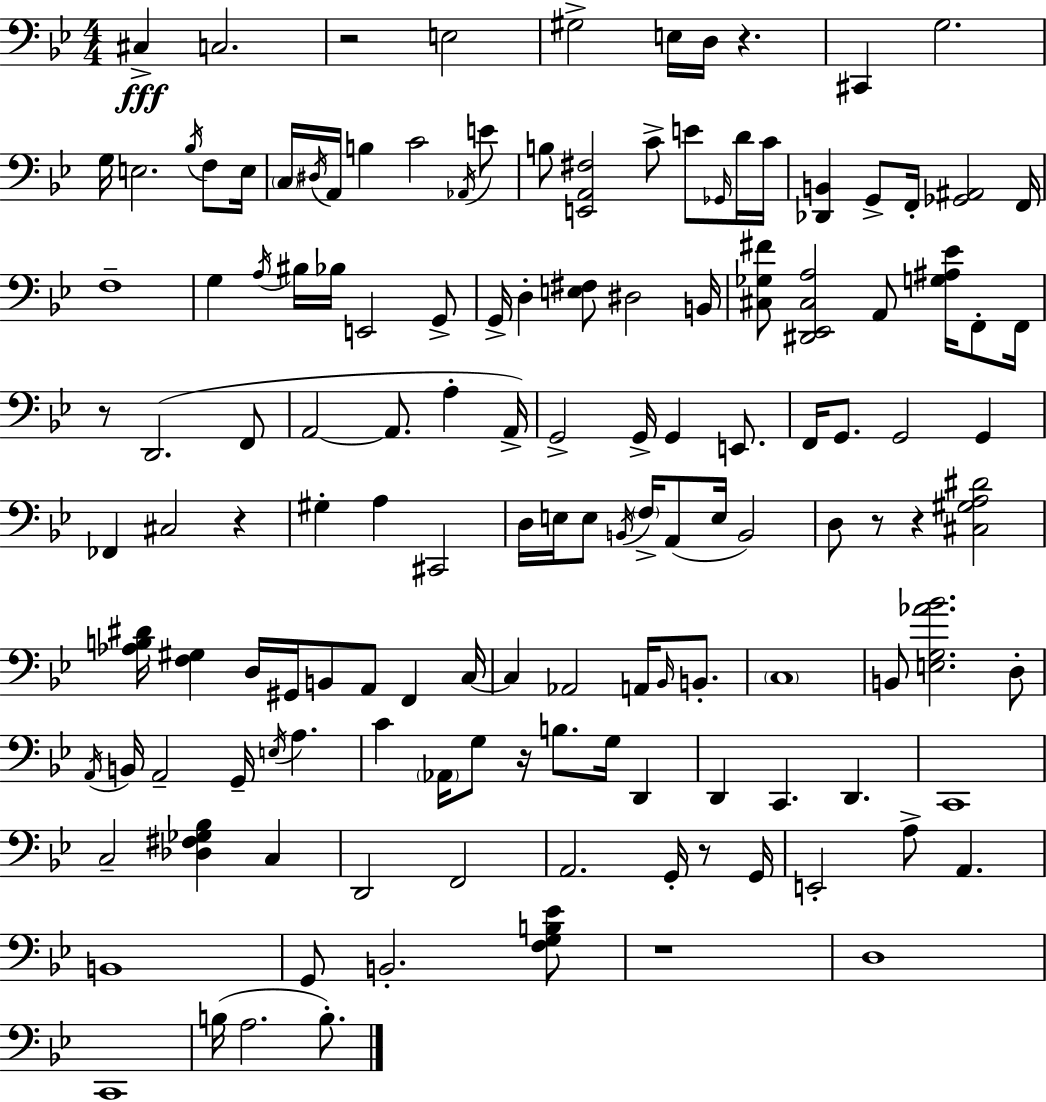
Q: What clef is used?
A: bass